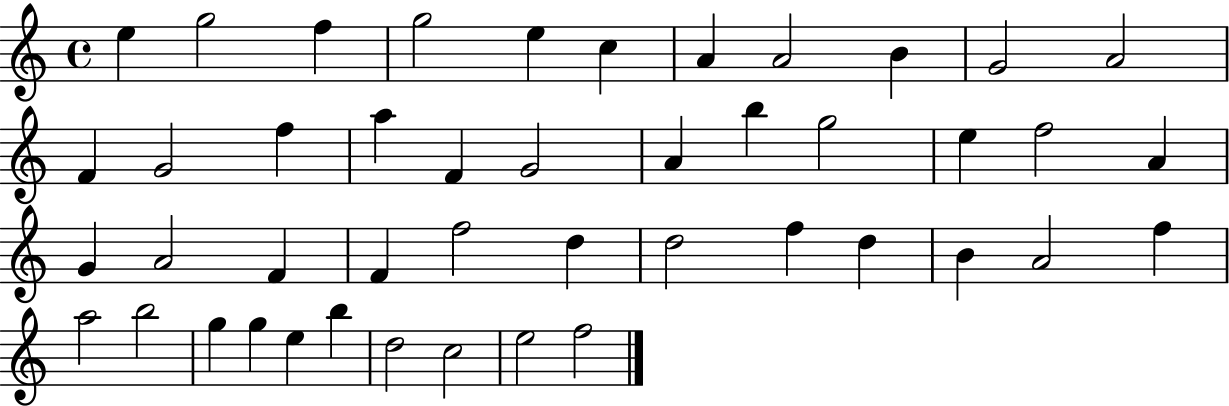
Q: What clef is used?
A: treble